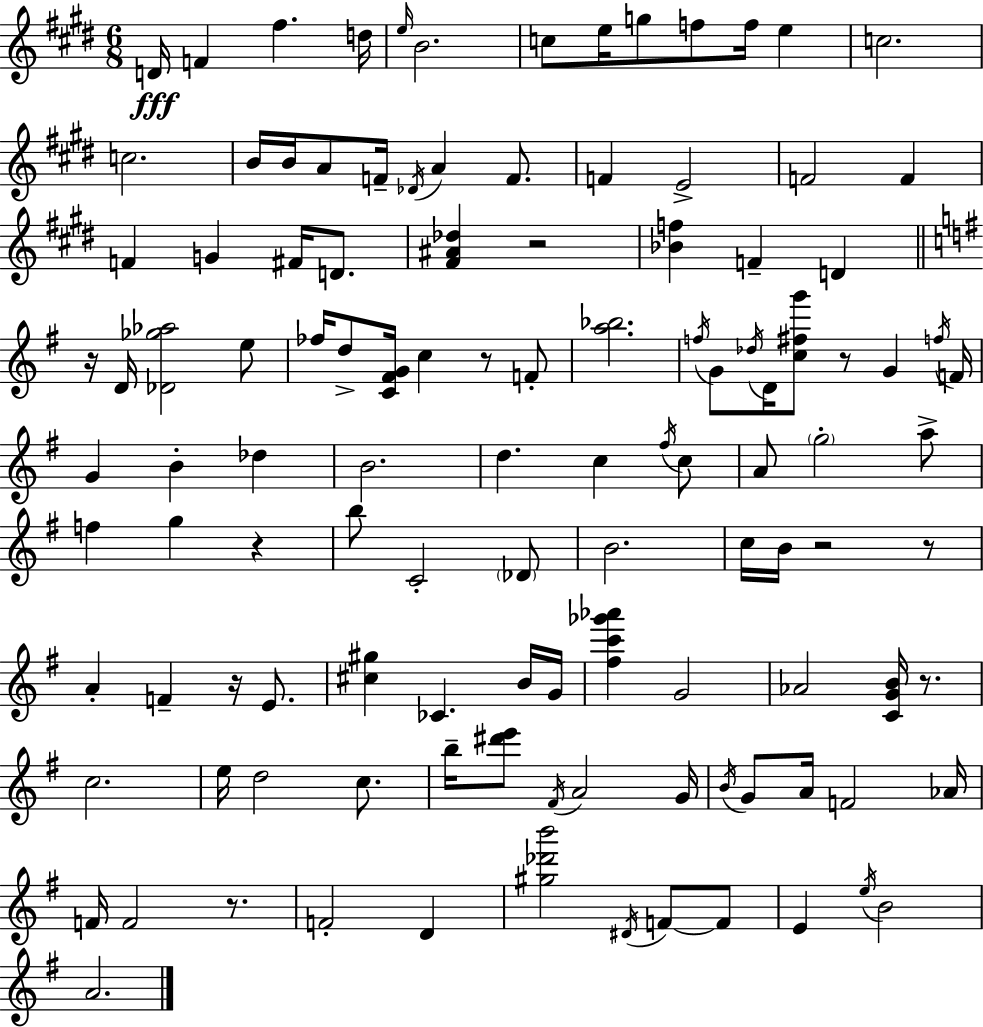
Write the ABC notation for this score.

X:1
T:
M:6/8
L:1/8
K:E
!fff!=D/2 =F2 ^f3 =d/2 | {e/2} B6 | =c e/2 =g =f =f/2 e2 | =c6 |
=c6 | B/2 B/2 A !tenuto!=F/2 {/_D/2} A2 =F3/2 | =F2 !accent!E4 | =F4 =F2 |
=F2 =G2 ^F/2 =D3/2 | [F^A_d]2 z4 | [_B=f]2 !tenuto!=F2 =D2 ||
K:Em
z/2 D/2 [_D_g_a]4 e | _f/2 !accent!d [C^FG]/2 c2 z .=F | [a_b]6 | {/=f/2} G {/_d/2} =D/2 [c^fg'] z G2 {/=f/2} =F/2 |
G2 .B2 _d2 | B6 | d3 c2 {/f/2} c | A .g4 !accent!a |
=f2 g2 z2 | b .C4 _D | B6 | c/2 B/2 z4 z |
.A2 !tenuto!=F2 z/2 E3/2 | [^c^g]2 _C3 B/2 =G/2 | [fc'_g'_a']2 =G4 | _A4 [CGB]/2 z3/2 |
c6 | e/2 d4 c3/2 | !tenuto!b/2 [^d'e'] {/F/2} A4 G/2 | {/B/2} G A/2 =F4 _A/2 |
=F/2 =F4 z3/2 | .=F4 D2 | [^g_d'b']4 {/^D/2} =F- =F | E2 {/e/2} B4 |
A6 |]